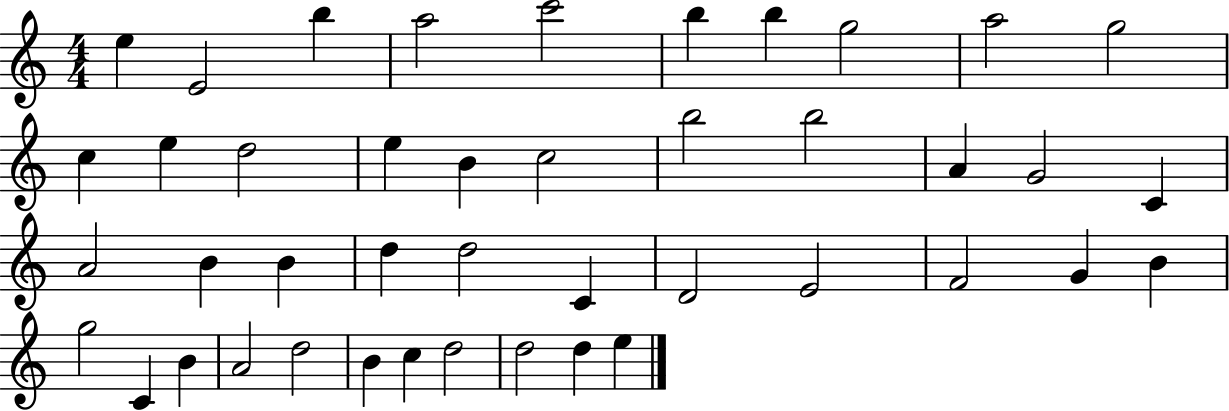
{
  \clef treble
  \numericTimeSignature
  \time 4/4
  \key c \major
  e''4 e'2 b''4 | a''2 c'''2 | b''4 b''4 g''2 | a''2 g''2 | \break c''4 e''4 d''2 | e''4 b'4 c''2 | b''2 b''2 | a'4 g'2 c'4 | \break a'2 b'4 b'4 | d''4 d''2 c'4 | d'2 e'2 | f'2 g'4 b'4 | \break g''2 c'4 b'4 | a'2 d''2 | b'4 c''4 d''2 | d''2 d''4 e''4 | \break \bar "|."
}